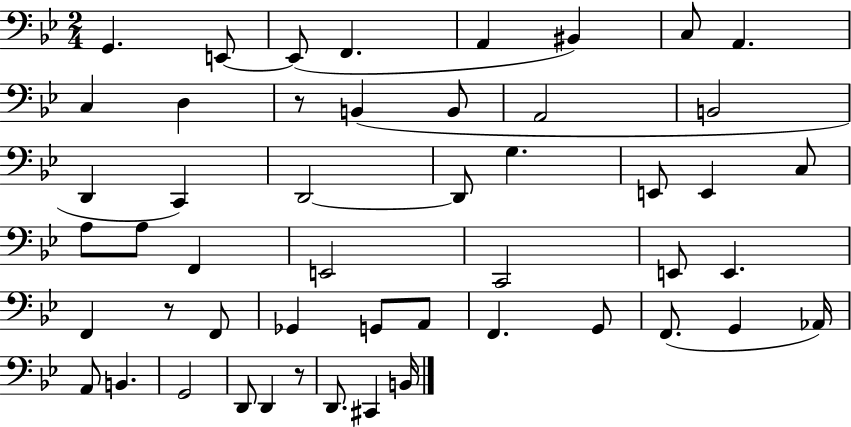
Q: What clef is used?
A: bass